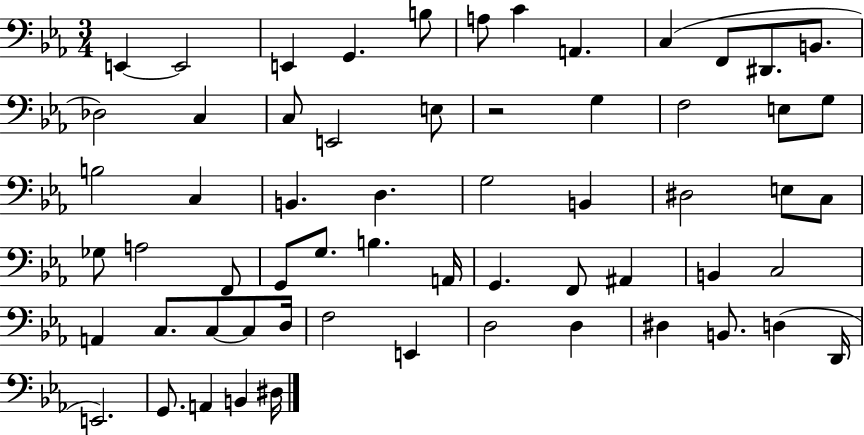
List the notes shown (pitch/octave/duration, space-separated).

E2/q E2/h E2/q G2/q. B3/e A3/e C4/q A2/q. C3/q F2/e D#2/e. B2/e. Db3/h C3/q C3/e E2/h E3/e R/h G3/q F3/h E3/e G3/e B3/h C3/q B2/q. D3/q. G3/h B2/q D#3/h E3/e C3/e Gb3/e A3/h F2/e G2/e G3/e. B3/q. A2/s G2/q. F2/e A#2/q B2/q C3/h A2/q C3/e. C3/e C3/e D3/s F3/h E2/q D3/h D3/q D#3/q B2/e. D3/q D2/s E2/h. G2/e. A2/q B2/q D#3/s